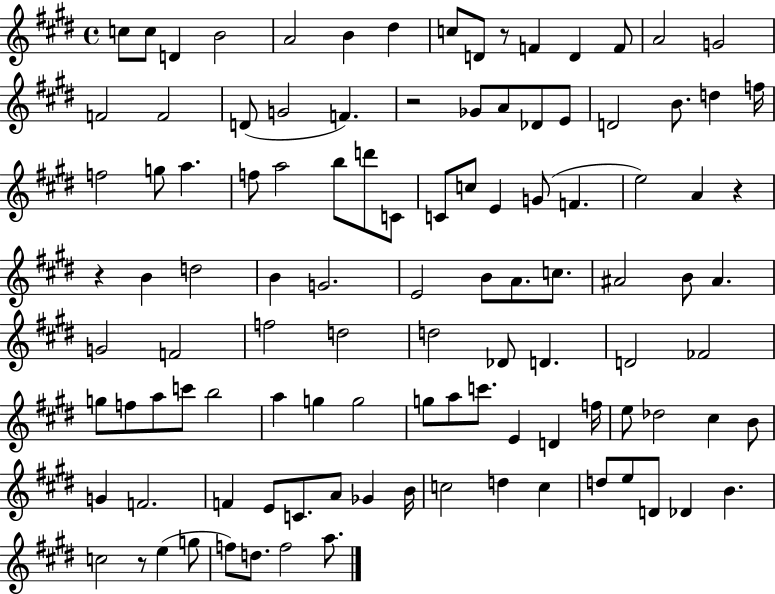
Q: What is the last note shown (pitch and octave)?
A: A5